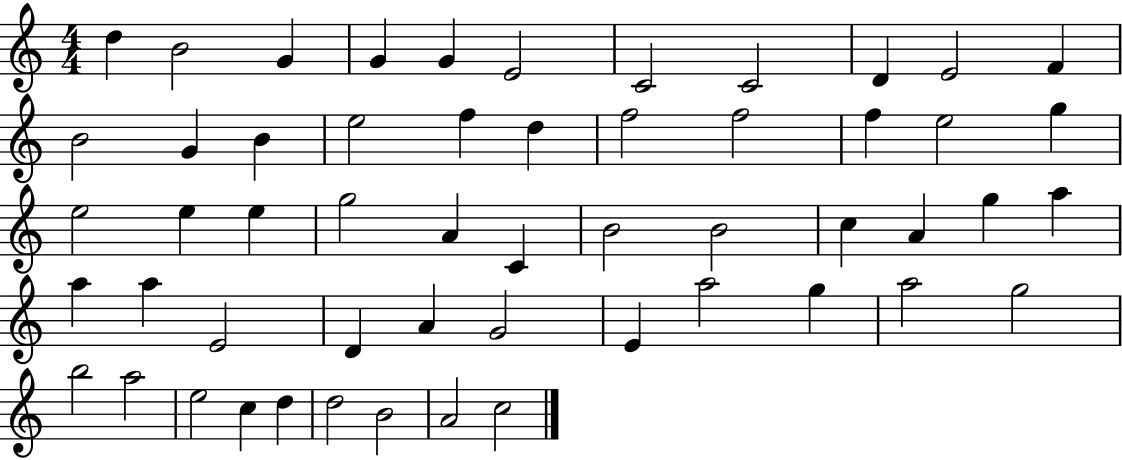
X:1
T:
M:4/4
L:1/8
K:C
d2 B4 G2 | G2 G2 E4 | C4 C4 | D2 E4 F2 |
B4 G2 B2 | e4 f2 d2 | f4 f4 | f2 e4 g2 |
e4 e2 e2 | g4 A2 C2 | B4 B4 | c2 A2 g2 a2 |
a2 a2 E4 | D2 A2 G4 | E2 a4 g2 | a4 g4 |
b4 a4 | e4 c2 d2 | d4 B4 | A4 c4 |]